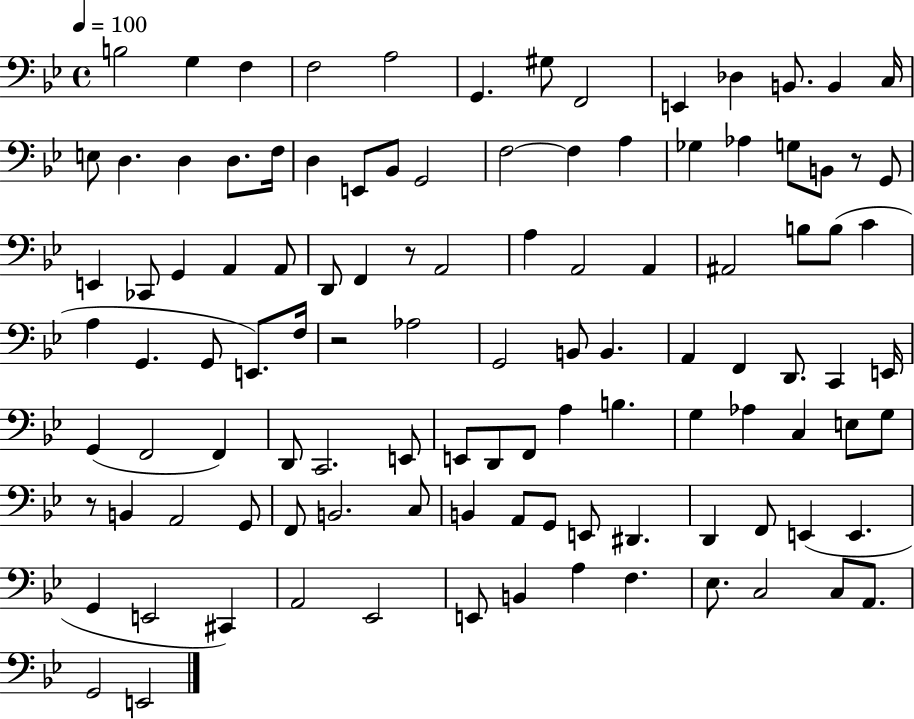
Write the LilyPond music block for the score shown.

{
  \clef bass
  \time 4/4
  \defaultTimeSignature
  \key bes \major
  \tempo 4 = 100
  b2 g4 f4 | f2 a2 | g,4. gis8 f,2 | e,4 des4 b,8. b,4 c16 | \break e8 d4. d4 d8. f16 | d4 e,8 bes,8 g,2 | f2~ f4 a4 | ges4 aes4 g8 b,8 r8 g,8 | \break e,4 ces,8 g,4 a,4 a,8 | d,8 f,4 r8 a,2 | a4 a,2 a,4 | ais,2 b8 b8( c'4 | \break a4 g,4. g,8 e,8.) f16 | r2 aes2 | g,2 b,8 b,4. | a,4 f,4 d,8. c,4 e,16 | \break g,4( f,2 f,4) | d,8 c,2. e,8 | e,8 d,8 f,8 a4 b4. | g4 aes4 c4 e8 g8 | \break r8 b,4 a,2 g,8 | f,8 b,2. c8 | b,4 a,8 g,8 e,8 dis,4. | d,4 f,8 e,4( e,4. | \break g,4 e,2 cis,4) | a,2 ees,2 | e,8 b,4 a4 f4. | ees8. c2 c8 a,8. | \break g,2 e,2 | \bar "|."
}